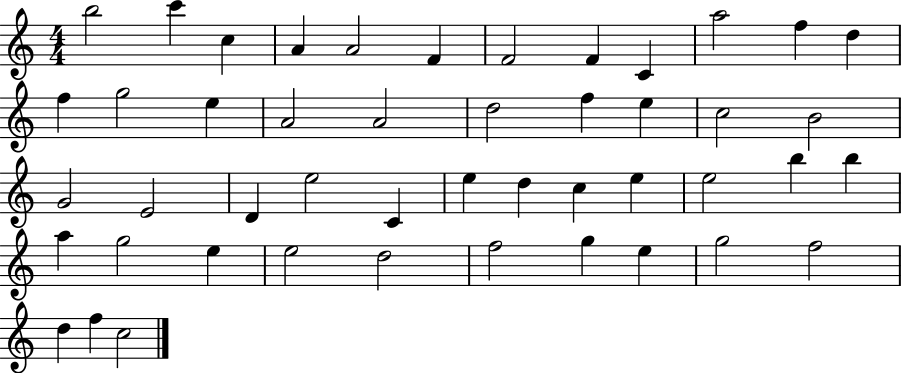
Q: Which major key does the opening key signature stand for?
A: C major